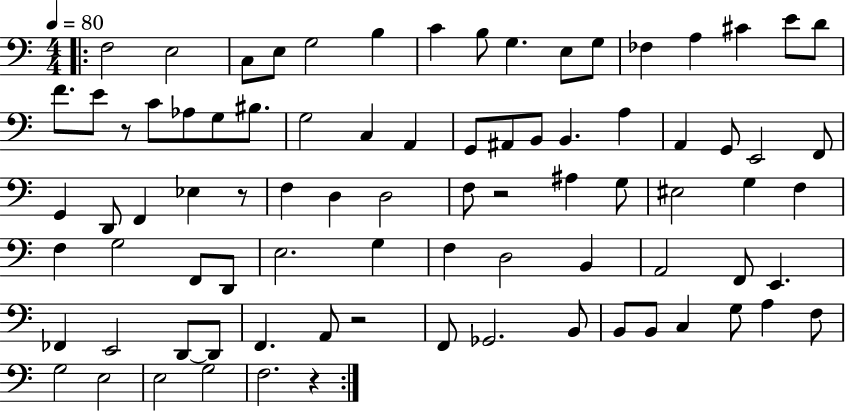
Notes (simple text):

F3/h E3/h C3/e E3/e G3/h B3/q C4/q B3/e G3/q. E3/e G3/e Fb3/q A3/q C#4/q E4/e D4/e F4/e. E4/e R/e C4/e Ab3/e G3/e B#3/e. G3/h C3/q A2/q G2/e A#2/e B2/e B2/q. A3/q A2/q G2/e E2/h F2/e G2/q D2/e F2/q Eb3/q R/e F3/q D3/q D3/h F3/e R/h A#3/q G3/e E#3/h G3/q F3/q F3/q G3/h F2/e D2/e E3/h. G3/q F3/q D3/h B2/q A2/h F2/e E2/q. Fb2/q E2/h D2/e D2/e F2/q. A2/e R/h F2/e Gb2/h. B2/e B2/e B2/e C3/q G3/e A3/q F3/e G3/h E3/h E3/h G3/h F3/h. R/q